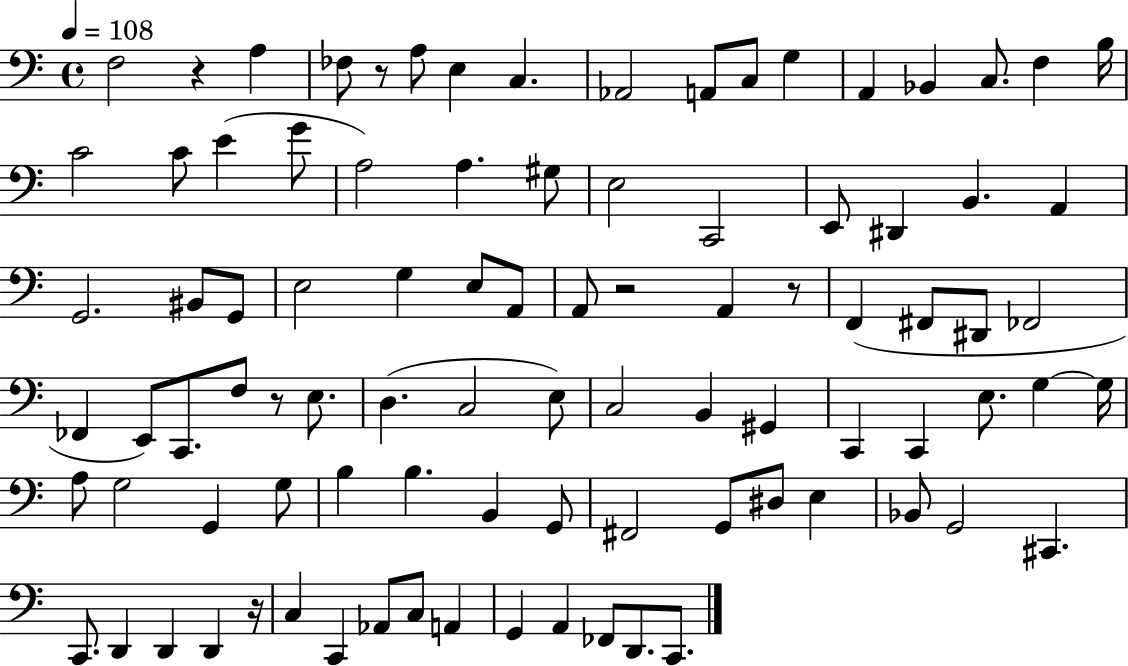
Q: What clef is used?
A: bass